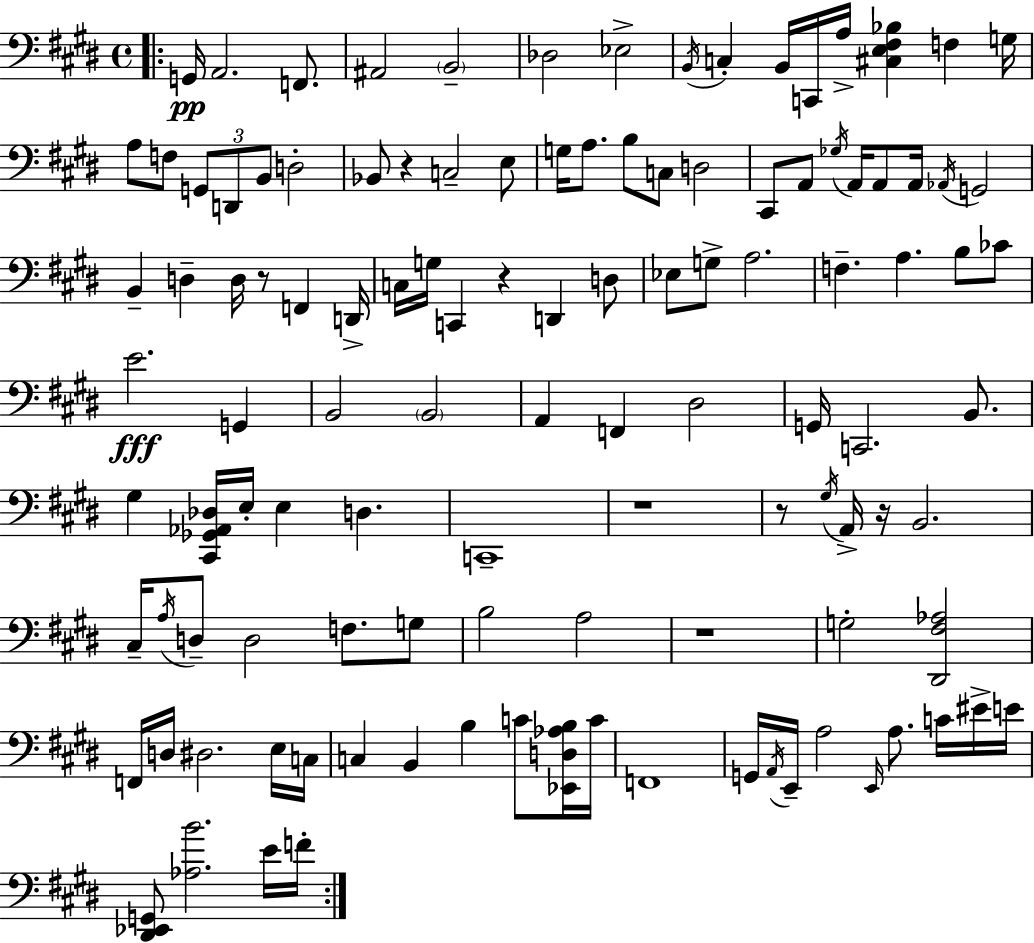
X:1
T:
M:C
L:1/8
K:E clef=bass
|: !pp!=G,,/2 A,,6 =F,,3/2 | ^A,,4 !tenuto!B,,4 | _D,4 !accent!_E,4 | {/B,,/2} .=C,2 B,,/2 =C,,/2 !accent!A,/2 [^C,E,F,_B,]2 =F,2 =G,/2 |
A, =F, (3=G,, =D,, B,, .=D,4 | _B,, z2 !tenuto!=C,4 E, | =G,/2 A,3/2 B, =C, =D,4 | C,, A,, {/_G,/2} A,,/2 A,, A,,/2 {/_A,,/2} =G,,4 |
!tenuto!B,,2 !tenuto!=D,2 =D,/2 z =F,,2 !accent!=D,,/2 | =C,/2 =G,/2 =C,,2 z2 =D,,2 =D, | _E, !accent!=G, A,6 | !tenuto!=F,3 A,3 B, _C |
!fff!E6 =G,,2 | B,,4 B,,4 | A,,2 =F,,2 D,4 | =G,,/2 =C,,6 B,,3/2 |
G,2 [C,,_G,,_A,,_D,]/2 .E,/2 E,2 =D,3 | !tenuto!=C,,8 | z8 | z {/G,/2} !accent!A,,/2 z/2 B,,6 |
!tenuto!C,/2 {/A,/2} !tenuto!=D, =D,4 =F,3/2 =G, | B,4 A,4 | z8 | .=G,4 [D,,F,_A,]4 |
=F,,/2 =D,/2 ^D,6 E,/2 =C,/2 | =C,2 B,,2 B,2 =C [_E,,=D,_A,B,]/2 =C/2 | =F,,8 | =G,,/2 {/A,,/2} !tenuto!E,,/2 A,4 {E,,/2} A,3/2 =C/2 !accent!^E/2 =E/2 |
[D,,_E,,=G,,] [_A,B]6 =E/2 .=F/2 :|